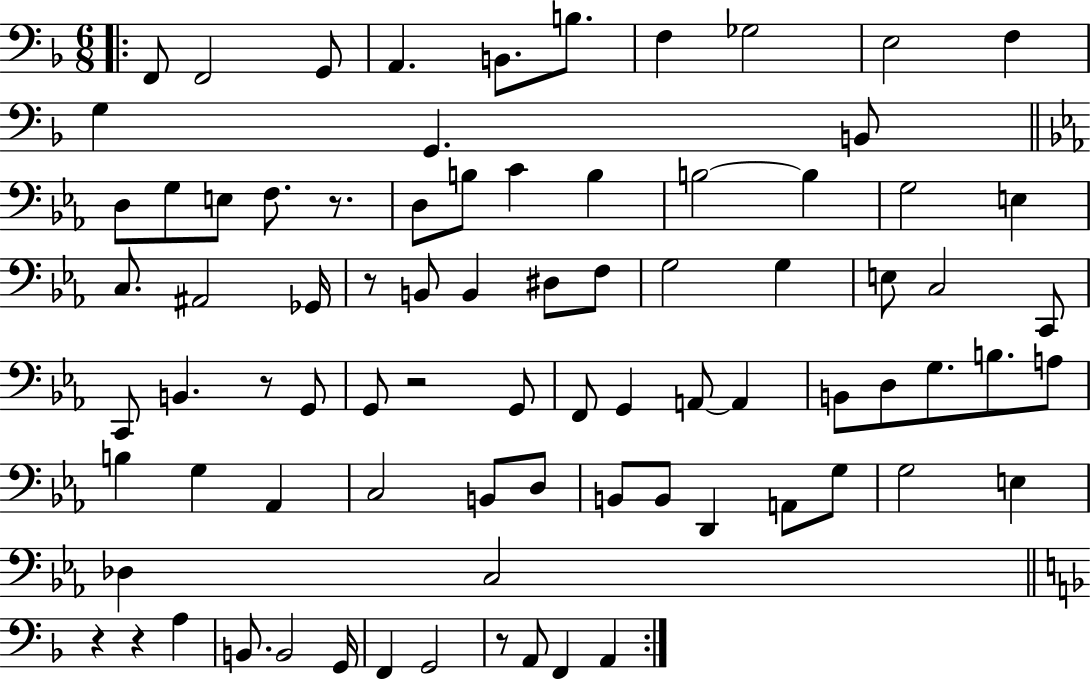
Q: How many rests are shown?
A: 7